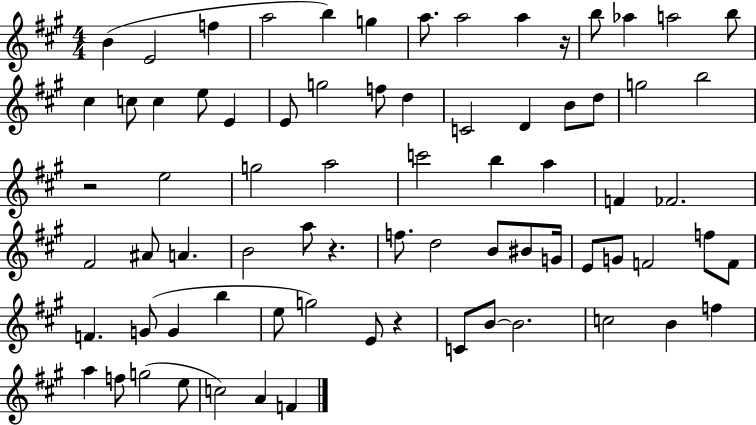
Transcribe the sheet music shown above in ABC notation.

X:1
T:
M:4/4
L:1/8
K:A
(B2 E4 =f2 | a4 b2) =g2 | a3/2 a4 a2 z/2 | b _a2 =a4 b |
c2 =c =c2 e E2 | E =g4 =f d2 | =C4 D2 B d | =g4 b4 |
z4 e4 | =g4 a4 | =c'4 b2 a2 | =F2 _F6 |
F4 ^A =A3 | B4 a z3 | =f3/2 d4 B ^B =G/2 | E =G =F4 =f =F |
=F3 (=G =G2 b2 | e =g4) E z2 | =C B- B6 | =c4 B2 =f2 |
a2 =f (=g4 e | =c4) A2 =F2 |]